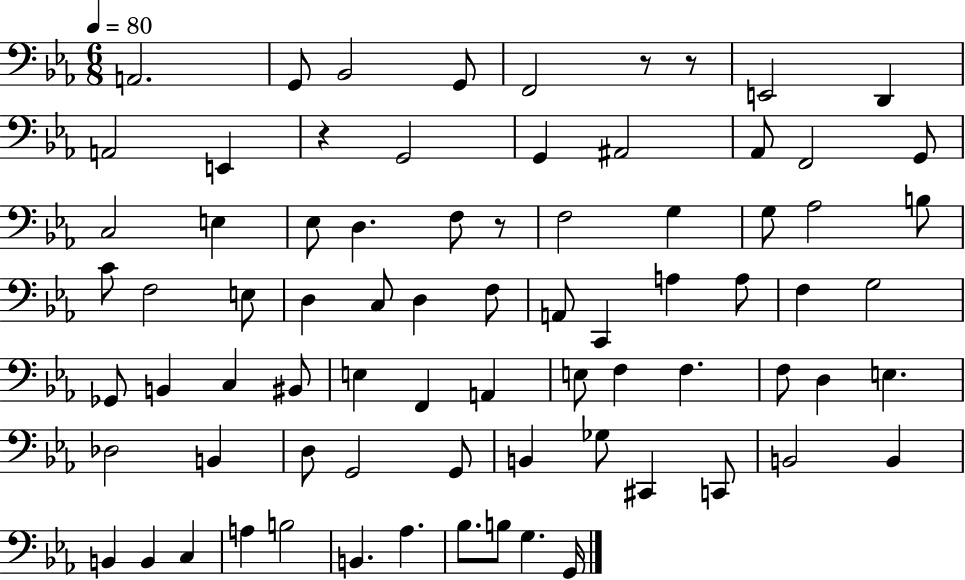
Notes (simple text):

A2/h. G2/e Bb2/h G2/e F2/h R/e R/e E2/h D2/q A2/h E2/q R/q G2/h G2/q A#2/h Ab2/e F2/h G2/e C3/h E3/q Eb3/e D3/q. F3/e R/e F3/h G3/q G3/e Ab3/h B3/e C4/e F3/h E3/e D3/q C3/e D3/q F3/e A2/e C2/q A3/q A3/e F3/q G3/h Gb2/e B2/q C3/q B#2/e E3/q F2/q A2/q E3/e F3/q F3/q. F3/e D3/q E3/q. Db3/h B2/q D3/e G2/h G2/e B2/q Gb3/e C#2/q C2/e B2/h B2/q B2/q B2/q C3/q A3/q B3/h B2/q. Ab3/q. Bb3/e. B3/e G3/q. G2/s